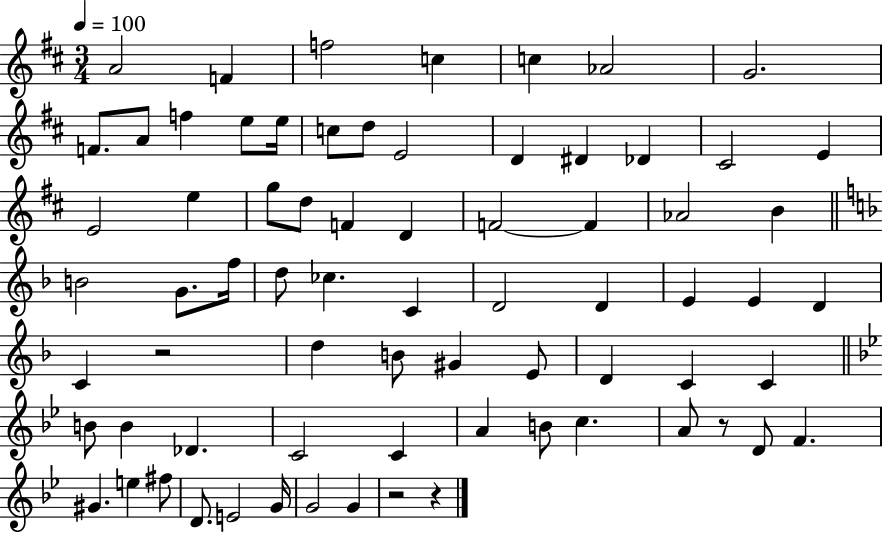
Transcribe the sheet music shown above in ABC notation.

X:1
T:
M:3/4
L:1/8
Q:1/4=100
K:D
A4 =F2 | =f4 =c2 | =c2 _A4 | G6 |
=F3/2 A =f2 e e/2 | =c d E4 | D2 ^D2 _D2 | C4 E2 |
E4 e2 | g d =F2 D2 | =F4- =F2 | _A4 B2 ||
K:Dm
=B4 G3/2 f/2 | d _c3 =C2 | D4 D2 | E2 E2 D2 |
C2 z4 | d2 =B ^G2 E | D2 C2 C2 ||
K:Gm
=B =B2 _D3 | C4 C2 | A2 =B c3 | A z D F3 |
^G3 =e2 ^f | D3/2 =E4 G/2 | G4 G2 | z4 z2 |]